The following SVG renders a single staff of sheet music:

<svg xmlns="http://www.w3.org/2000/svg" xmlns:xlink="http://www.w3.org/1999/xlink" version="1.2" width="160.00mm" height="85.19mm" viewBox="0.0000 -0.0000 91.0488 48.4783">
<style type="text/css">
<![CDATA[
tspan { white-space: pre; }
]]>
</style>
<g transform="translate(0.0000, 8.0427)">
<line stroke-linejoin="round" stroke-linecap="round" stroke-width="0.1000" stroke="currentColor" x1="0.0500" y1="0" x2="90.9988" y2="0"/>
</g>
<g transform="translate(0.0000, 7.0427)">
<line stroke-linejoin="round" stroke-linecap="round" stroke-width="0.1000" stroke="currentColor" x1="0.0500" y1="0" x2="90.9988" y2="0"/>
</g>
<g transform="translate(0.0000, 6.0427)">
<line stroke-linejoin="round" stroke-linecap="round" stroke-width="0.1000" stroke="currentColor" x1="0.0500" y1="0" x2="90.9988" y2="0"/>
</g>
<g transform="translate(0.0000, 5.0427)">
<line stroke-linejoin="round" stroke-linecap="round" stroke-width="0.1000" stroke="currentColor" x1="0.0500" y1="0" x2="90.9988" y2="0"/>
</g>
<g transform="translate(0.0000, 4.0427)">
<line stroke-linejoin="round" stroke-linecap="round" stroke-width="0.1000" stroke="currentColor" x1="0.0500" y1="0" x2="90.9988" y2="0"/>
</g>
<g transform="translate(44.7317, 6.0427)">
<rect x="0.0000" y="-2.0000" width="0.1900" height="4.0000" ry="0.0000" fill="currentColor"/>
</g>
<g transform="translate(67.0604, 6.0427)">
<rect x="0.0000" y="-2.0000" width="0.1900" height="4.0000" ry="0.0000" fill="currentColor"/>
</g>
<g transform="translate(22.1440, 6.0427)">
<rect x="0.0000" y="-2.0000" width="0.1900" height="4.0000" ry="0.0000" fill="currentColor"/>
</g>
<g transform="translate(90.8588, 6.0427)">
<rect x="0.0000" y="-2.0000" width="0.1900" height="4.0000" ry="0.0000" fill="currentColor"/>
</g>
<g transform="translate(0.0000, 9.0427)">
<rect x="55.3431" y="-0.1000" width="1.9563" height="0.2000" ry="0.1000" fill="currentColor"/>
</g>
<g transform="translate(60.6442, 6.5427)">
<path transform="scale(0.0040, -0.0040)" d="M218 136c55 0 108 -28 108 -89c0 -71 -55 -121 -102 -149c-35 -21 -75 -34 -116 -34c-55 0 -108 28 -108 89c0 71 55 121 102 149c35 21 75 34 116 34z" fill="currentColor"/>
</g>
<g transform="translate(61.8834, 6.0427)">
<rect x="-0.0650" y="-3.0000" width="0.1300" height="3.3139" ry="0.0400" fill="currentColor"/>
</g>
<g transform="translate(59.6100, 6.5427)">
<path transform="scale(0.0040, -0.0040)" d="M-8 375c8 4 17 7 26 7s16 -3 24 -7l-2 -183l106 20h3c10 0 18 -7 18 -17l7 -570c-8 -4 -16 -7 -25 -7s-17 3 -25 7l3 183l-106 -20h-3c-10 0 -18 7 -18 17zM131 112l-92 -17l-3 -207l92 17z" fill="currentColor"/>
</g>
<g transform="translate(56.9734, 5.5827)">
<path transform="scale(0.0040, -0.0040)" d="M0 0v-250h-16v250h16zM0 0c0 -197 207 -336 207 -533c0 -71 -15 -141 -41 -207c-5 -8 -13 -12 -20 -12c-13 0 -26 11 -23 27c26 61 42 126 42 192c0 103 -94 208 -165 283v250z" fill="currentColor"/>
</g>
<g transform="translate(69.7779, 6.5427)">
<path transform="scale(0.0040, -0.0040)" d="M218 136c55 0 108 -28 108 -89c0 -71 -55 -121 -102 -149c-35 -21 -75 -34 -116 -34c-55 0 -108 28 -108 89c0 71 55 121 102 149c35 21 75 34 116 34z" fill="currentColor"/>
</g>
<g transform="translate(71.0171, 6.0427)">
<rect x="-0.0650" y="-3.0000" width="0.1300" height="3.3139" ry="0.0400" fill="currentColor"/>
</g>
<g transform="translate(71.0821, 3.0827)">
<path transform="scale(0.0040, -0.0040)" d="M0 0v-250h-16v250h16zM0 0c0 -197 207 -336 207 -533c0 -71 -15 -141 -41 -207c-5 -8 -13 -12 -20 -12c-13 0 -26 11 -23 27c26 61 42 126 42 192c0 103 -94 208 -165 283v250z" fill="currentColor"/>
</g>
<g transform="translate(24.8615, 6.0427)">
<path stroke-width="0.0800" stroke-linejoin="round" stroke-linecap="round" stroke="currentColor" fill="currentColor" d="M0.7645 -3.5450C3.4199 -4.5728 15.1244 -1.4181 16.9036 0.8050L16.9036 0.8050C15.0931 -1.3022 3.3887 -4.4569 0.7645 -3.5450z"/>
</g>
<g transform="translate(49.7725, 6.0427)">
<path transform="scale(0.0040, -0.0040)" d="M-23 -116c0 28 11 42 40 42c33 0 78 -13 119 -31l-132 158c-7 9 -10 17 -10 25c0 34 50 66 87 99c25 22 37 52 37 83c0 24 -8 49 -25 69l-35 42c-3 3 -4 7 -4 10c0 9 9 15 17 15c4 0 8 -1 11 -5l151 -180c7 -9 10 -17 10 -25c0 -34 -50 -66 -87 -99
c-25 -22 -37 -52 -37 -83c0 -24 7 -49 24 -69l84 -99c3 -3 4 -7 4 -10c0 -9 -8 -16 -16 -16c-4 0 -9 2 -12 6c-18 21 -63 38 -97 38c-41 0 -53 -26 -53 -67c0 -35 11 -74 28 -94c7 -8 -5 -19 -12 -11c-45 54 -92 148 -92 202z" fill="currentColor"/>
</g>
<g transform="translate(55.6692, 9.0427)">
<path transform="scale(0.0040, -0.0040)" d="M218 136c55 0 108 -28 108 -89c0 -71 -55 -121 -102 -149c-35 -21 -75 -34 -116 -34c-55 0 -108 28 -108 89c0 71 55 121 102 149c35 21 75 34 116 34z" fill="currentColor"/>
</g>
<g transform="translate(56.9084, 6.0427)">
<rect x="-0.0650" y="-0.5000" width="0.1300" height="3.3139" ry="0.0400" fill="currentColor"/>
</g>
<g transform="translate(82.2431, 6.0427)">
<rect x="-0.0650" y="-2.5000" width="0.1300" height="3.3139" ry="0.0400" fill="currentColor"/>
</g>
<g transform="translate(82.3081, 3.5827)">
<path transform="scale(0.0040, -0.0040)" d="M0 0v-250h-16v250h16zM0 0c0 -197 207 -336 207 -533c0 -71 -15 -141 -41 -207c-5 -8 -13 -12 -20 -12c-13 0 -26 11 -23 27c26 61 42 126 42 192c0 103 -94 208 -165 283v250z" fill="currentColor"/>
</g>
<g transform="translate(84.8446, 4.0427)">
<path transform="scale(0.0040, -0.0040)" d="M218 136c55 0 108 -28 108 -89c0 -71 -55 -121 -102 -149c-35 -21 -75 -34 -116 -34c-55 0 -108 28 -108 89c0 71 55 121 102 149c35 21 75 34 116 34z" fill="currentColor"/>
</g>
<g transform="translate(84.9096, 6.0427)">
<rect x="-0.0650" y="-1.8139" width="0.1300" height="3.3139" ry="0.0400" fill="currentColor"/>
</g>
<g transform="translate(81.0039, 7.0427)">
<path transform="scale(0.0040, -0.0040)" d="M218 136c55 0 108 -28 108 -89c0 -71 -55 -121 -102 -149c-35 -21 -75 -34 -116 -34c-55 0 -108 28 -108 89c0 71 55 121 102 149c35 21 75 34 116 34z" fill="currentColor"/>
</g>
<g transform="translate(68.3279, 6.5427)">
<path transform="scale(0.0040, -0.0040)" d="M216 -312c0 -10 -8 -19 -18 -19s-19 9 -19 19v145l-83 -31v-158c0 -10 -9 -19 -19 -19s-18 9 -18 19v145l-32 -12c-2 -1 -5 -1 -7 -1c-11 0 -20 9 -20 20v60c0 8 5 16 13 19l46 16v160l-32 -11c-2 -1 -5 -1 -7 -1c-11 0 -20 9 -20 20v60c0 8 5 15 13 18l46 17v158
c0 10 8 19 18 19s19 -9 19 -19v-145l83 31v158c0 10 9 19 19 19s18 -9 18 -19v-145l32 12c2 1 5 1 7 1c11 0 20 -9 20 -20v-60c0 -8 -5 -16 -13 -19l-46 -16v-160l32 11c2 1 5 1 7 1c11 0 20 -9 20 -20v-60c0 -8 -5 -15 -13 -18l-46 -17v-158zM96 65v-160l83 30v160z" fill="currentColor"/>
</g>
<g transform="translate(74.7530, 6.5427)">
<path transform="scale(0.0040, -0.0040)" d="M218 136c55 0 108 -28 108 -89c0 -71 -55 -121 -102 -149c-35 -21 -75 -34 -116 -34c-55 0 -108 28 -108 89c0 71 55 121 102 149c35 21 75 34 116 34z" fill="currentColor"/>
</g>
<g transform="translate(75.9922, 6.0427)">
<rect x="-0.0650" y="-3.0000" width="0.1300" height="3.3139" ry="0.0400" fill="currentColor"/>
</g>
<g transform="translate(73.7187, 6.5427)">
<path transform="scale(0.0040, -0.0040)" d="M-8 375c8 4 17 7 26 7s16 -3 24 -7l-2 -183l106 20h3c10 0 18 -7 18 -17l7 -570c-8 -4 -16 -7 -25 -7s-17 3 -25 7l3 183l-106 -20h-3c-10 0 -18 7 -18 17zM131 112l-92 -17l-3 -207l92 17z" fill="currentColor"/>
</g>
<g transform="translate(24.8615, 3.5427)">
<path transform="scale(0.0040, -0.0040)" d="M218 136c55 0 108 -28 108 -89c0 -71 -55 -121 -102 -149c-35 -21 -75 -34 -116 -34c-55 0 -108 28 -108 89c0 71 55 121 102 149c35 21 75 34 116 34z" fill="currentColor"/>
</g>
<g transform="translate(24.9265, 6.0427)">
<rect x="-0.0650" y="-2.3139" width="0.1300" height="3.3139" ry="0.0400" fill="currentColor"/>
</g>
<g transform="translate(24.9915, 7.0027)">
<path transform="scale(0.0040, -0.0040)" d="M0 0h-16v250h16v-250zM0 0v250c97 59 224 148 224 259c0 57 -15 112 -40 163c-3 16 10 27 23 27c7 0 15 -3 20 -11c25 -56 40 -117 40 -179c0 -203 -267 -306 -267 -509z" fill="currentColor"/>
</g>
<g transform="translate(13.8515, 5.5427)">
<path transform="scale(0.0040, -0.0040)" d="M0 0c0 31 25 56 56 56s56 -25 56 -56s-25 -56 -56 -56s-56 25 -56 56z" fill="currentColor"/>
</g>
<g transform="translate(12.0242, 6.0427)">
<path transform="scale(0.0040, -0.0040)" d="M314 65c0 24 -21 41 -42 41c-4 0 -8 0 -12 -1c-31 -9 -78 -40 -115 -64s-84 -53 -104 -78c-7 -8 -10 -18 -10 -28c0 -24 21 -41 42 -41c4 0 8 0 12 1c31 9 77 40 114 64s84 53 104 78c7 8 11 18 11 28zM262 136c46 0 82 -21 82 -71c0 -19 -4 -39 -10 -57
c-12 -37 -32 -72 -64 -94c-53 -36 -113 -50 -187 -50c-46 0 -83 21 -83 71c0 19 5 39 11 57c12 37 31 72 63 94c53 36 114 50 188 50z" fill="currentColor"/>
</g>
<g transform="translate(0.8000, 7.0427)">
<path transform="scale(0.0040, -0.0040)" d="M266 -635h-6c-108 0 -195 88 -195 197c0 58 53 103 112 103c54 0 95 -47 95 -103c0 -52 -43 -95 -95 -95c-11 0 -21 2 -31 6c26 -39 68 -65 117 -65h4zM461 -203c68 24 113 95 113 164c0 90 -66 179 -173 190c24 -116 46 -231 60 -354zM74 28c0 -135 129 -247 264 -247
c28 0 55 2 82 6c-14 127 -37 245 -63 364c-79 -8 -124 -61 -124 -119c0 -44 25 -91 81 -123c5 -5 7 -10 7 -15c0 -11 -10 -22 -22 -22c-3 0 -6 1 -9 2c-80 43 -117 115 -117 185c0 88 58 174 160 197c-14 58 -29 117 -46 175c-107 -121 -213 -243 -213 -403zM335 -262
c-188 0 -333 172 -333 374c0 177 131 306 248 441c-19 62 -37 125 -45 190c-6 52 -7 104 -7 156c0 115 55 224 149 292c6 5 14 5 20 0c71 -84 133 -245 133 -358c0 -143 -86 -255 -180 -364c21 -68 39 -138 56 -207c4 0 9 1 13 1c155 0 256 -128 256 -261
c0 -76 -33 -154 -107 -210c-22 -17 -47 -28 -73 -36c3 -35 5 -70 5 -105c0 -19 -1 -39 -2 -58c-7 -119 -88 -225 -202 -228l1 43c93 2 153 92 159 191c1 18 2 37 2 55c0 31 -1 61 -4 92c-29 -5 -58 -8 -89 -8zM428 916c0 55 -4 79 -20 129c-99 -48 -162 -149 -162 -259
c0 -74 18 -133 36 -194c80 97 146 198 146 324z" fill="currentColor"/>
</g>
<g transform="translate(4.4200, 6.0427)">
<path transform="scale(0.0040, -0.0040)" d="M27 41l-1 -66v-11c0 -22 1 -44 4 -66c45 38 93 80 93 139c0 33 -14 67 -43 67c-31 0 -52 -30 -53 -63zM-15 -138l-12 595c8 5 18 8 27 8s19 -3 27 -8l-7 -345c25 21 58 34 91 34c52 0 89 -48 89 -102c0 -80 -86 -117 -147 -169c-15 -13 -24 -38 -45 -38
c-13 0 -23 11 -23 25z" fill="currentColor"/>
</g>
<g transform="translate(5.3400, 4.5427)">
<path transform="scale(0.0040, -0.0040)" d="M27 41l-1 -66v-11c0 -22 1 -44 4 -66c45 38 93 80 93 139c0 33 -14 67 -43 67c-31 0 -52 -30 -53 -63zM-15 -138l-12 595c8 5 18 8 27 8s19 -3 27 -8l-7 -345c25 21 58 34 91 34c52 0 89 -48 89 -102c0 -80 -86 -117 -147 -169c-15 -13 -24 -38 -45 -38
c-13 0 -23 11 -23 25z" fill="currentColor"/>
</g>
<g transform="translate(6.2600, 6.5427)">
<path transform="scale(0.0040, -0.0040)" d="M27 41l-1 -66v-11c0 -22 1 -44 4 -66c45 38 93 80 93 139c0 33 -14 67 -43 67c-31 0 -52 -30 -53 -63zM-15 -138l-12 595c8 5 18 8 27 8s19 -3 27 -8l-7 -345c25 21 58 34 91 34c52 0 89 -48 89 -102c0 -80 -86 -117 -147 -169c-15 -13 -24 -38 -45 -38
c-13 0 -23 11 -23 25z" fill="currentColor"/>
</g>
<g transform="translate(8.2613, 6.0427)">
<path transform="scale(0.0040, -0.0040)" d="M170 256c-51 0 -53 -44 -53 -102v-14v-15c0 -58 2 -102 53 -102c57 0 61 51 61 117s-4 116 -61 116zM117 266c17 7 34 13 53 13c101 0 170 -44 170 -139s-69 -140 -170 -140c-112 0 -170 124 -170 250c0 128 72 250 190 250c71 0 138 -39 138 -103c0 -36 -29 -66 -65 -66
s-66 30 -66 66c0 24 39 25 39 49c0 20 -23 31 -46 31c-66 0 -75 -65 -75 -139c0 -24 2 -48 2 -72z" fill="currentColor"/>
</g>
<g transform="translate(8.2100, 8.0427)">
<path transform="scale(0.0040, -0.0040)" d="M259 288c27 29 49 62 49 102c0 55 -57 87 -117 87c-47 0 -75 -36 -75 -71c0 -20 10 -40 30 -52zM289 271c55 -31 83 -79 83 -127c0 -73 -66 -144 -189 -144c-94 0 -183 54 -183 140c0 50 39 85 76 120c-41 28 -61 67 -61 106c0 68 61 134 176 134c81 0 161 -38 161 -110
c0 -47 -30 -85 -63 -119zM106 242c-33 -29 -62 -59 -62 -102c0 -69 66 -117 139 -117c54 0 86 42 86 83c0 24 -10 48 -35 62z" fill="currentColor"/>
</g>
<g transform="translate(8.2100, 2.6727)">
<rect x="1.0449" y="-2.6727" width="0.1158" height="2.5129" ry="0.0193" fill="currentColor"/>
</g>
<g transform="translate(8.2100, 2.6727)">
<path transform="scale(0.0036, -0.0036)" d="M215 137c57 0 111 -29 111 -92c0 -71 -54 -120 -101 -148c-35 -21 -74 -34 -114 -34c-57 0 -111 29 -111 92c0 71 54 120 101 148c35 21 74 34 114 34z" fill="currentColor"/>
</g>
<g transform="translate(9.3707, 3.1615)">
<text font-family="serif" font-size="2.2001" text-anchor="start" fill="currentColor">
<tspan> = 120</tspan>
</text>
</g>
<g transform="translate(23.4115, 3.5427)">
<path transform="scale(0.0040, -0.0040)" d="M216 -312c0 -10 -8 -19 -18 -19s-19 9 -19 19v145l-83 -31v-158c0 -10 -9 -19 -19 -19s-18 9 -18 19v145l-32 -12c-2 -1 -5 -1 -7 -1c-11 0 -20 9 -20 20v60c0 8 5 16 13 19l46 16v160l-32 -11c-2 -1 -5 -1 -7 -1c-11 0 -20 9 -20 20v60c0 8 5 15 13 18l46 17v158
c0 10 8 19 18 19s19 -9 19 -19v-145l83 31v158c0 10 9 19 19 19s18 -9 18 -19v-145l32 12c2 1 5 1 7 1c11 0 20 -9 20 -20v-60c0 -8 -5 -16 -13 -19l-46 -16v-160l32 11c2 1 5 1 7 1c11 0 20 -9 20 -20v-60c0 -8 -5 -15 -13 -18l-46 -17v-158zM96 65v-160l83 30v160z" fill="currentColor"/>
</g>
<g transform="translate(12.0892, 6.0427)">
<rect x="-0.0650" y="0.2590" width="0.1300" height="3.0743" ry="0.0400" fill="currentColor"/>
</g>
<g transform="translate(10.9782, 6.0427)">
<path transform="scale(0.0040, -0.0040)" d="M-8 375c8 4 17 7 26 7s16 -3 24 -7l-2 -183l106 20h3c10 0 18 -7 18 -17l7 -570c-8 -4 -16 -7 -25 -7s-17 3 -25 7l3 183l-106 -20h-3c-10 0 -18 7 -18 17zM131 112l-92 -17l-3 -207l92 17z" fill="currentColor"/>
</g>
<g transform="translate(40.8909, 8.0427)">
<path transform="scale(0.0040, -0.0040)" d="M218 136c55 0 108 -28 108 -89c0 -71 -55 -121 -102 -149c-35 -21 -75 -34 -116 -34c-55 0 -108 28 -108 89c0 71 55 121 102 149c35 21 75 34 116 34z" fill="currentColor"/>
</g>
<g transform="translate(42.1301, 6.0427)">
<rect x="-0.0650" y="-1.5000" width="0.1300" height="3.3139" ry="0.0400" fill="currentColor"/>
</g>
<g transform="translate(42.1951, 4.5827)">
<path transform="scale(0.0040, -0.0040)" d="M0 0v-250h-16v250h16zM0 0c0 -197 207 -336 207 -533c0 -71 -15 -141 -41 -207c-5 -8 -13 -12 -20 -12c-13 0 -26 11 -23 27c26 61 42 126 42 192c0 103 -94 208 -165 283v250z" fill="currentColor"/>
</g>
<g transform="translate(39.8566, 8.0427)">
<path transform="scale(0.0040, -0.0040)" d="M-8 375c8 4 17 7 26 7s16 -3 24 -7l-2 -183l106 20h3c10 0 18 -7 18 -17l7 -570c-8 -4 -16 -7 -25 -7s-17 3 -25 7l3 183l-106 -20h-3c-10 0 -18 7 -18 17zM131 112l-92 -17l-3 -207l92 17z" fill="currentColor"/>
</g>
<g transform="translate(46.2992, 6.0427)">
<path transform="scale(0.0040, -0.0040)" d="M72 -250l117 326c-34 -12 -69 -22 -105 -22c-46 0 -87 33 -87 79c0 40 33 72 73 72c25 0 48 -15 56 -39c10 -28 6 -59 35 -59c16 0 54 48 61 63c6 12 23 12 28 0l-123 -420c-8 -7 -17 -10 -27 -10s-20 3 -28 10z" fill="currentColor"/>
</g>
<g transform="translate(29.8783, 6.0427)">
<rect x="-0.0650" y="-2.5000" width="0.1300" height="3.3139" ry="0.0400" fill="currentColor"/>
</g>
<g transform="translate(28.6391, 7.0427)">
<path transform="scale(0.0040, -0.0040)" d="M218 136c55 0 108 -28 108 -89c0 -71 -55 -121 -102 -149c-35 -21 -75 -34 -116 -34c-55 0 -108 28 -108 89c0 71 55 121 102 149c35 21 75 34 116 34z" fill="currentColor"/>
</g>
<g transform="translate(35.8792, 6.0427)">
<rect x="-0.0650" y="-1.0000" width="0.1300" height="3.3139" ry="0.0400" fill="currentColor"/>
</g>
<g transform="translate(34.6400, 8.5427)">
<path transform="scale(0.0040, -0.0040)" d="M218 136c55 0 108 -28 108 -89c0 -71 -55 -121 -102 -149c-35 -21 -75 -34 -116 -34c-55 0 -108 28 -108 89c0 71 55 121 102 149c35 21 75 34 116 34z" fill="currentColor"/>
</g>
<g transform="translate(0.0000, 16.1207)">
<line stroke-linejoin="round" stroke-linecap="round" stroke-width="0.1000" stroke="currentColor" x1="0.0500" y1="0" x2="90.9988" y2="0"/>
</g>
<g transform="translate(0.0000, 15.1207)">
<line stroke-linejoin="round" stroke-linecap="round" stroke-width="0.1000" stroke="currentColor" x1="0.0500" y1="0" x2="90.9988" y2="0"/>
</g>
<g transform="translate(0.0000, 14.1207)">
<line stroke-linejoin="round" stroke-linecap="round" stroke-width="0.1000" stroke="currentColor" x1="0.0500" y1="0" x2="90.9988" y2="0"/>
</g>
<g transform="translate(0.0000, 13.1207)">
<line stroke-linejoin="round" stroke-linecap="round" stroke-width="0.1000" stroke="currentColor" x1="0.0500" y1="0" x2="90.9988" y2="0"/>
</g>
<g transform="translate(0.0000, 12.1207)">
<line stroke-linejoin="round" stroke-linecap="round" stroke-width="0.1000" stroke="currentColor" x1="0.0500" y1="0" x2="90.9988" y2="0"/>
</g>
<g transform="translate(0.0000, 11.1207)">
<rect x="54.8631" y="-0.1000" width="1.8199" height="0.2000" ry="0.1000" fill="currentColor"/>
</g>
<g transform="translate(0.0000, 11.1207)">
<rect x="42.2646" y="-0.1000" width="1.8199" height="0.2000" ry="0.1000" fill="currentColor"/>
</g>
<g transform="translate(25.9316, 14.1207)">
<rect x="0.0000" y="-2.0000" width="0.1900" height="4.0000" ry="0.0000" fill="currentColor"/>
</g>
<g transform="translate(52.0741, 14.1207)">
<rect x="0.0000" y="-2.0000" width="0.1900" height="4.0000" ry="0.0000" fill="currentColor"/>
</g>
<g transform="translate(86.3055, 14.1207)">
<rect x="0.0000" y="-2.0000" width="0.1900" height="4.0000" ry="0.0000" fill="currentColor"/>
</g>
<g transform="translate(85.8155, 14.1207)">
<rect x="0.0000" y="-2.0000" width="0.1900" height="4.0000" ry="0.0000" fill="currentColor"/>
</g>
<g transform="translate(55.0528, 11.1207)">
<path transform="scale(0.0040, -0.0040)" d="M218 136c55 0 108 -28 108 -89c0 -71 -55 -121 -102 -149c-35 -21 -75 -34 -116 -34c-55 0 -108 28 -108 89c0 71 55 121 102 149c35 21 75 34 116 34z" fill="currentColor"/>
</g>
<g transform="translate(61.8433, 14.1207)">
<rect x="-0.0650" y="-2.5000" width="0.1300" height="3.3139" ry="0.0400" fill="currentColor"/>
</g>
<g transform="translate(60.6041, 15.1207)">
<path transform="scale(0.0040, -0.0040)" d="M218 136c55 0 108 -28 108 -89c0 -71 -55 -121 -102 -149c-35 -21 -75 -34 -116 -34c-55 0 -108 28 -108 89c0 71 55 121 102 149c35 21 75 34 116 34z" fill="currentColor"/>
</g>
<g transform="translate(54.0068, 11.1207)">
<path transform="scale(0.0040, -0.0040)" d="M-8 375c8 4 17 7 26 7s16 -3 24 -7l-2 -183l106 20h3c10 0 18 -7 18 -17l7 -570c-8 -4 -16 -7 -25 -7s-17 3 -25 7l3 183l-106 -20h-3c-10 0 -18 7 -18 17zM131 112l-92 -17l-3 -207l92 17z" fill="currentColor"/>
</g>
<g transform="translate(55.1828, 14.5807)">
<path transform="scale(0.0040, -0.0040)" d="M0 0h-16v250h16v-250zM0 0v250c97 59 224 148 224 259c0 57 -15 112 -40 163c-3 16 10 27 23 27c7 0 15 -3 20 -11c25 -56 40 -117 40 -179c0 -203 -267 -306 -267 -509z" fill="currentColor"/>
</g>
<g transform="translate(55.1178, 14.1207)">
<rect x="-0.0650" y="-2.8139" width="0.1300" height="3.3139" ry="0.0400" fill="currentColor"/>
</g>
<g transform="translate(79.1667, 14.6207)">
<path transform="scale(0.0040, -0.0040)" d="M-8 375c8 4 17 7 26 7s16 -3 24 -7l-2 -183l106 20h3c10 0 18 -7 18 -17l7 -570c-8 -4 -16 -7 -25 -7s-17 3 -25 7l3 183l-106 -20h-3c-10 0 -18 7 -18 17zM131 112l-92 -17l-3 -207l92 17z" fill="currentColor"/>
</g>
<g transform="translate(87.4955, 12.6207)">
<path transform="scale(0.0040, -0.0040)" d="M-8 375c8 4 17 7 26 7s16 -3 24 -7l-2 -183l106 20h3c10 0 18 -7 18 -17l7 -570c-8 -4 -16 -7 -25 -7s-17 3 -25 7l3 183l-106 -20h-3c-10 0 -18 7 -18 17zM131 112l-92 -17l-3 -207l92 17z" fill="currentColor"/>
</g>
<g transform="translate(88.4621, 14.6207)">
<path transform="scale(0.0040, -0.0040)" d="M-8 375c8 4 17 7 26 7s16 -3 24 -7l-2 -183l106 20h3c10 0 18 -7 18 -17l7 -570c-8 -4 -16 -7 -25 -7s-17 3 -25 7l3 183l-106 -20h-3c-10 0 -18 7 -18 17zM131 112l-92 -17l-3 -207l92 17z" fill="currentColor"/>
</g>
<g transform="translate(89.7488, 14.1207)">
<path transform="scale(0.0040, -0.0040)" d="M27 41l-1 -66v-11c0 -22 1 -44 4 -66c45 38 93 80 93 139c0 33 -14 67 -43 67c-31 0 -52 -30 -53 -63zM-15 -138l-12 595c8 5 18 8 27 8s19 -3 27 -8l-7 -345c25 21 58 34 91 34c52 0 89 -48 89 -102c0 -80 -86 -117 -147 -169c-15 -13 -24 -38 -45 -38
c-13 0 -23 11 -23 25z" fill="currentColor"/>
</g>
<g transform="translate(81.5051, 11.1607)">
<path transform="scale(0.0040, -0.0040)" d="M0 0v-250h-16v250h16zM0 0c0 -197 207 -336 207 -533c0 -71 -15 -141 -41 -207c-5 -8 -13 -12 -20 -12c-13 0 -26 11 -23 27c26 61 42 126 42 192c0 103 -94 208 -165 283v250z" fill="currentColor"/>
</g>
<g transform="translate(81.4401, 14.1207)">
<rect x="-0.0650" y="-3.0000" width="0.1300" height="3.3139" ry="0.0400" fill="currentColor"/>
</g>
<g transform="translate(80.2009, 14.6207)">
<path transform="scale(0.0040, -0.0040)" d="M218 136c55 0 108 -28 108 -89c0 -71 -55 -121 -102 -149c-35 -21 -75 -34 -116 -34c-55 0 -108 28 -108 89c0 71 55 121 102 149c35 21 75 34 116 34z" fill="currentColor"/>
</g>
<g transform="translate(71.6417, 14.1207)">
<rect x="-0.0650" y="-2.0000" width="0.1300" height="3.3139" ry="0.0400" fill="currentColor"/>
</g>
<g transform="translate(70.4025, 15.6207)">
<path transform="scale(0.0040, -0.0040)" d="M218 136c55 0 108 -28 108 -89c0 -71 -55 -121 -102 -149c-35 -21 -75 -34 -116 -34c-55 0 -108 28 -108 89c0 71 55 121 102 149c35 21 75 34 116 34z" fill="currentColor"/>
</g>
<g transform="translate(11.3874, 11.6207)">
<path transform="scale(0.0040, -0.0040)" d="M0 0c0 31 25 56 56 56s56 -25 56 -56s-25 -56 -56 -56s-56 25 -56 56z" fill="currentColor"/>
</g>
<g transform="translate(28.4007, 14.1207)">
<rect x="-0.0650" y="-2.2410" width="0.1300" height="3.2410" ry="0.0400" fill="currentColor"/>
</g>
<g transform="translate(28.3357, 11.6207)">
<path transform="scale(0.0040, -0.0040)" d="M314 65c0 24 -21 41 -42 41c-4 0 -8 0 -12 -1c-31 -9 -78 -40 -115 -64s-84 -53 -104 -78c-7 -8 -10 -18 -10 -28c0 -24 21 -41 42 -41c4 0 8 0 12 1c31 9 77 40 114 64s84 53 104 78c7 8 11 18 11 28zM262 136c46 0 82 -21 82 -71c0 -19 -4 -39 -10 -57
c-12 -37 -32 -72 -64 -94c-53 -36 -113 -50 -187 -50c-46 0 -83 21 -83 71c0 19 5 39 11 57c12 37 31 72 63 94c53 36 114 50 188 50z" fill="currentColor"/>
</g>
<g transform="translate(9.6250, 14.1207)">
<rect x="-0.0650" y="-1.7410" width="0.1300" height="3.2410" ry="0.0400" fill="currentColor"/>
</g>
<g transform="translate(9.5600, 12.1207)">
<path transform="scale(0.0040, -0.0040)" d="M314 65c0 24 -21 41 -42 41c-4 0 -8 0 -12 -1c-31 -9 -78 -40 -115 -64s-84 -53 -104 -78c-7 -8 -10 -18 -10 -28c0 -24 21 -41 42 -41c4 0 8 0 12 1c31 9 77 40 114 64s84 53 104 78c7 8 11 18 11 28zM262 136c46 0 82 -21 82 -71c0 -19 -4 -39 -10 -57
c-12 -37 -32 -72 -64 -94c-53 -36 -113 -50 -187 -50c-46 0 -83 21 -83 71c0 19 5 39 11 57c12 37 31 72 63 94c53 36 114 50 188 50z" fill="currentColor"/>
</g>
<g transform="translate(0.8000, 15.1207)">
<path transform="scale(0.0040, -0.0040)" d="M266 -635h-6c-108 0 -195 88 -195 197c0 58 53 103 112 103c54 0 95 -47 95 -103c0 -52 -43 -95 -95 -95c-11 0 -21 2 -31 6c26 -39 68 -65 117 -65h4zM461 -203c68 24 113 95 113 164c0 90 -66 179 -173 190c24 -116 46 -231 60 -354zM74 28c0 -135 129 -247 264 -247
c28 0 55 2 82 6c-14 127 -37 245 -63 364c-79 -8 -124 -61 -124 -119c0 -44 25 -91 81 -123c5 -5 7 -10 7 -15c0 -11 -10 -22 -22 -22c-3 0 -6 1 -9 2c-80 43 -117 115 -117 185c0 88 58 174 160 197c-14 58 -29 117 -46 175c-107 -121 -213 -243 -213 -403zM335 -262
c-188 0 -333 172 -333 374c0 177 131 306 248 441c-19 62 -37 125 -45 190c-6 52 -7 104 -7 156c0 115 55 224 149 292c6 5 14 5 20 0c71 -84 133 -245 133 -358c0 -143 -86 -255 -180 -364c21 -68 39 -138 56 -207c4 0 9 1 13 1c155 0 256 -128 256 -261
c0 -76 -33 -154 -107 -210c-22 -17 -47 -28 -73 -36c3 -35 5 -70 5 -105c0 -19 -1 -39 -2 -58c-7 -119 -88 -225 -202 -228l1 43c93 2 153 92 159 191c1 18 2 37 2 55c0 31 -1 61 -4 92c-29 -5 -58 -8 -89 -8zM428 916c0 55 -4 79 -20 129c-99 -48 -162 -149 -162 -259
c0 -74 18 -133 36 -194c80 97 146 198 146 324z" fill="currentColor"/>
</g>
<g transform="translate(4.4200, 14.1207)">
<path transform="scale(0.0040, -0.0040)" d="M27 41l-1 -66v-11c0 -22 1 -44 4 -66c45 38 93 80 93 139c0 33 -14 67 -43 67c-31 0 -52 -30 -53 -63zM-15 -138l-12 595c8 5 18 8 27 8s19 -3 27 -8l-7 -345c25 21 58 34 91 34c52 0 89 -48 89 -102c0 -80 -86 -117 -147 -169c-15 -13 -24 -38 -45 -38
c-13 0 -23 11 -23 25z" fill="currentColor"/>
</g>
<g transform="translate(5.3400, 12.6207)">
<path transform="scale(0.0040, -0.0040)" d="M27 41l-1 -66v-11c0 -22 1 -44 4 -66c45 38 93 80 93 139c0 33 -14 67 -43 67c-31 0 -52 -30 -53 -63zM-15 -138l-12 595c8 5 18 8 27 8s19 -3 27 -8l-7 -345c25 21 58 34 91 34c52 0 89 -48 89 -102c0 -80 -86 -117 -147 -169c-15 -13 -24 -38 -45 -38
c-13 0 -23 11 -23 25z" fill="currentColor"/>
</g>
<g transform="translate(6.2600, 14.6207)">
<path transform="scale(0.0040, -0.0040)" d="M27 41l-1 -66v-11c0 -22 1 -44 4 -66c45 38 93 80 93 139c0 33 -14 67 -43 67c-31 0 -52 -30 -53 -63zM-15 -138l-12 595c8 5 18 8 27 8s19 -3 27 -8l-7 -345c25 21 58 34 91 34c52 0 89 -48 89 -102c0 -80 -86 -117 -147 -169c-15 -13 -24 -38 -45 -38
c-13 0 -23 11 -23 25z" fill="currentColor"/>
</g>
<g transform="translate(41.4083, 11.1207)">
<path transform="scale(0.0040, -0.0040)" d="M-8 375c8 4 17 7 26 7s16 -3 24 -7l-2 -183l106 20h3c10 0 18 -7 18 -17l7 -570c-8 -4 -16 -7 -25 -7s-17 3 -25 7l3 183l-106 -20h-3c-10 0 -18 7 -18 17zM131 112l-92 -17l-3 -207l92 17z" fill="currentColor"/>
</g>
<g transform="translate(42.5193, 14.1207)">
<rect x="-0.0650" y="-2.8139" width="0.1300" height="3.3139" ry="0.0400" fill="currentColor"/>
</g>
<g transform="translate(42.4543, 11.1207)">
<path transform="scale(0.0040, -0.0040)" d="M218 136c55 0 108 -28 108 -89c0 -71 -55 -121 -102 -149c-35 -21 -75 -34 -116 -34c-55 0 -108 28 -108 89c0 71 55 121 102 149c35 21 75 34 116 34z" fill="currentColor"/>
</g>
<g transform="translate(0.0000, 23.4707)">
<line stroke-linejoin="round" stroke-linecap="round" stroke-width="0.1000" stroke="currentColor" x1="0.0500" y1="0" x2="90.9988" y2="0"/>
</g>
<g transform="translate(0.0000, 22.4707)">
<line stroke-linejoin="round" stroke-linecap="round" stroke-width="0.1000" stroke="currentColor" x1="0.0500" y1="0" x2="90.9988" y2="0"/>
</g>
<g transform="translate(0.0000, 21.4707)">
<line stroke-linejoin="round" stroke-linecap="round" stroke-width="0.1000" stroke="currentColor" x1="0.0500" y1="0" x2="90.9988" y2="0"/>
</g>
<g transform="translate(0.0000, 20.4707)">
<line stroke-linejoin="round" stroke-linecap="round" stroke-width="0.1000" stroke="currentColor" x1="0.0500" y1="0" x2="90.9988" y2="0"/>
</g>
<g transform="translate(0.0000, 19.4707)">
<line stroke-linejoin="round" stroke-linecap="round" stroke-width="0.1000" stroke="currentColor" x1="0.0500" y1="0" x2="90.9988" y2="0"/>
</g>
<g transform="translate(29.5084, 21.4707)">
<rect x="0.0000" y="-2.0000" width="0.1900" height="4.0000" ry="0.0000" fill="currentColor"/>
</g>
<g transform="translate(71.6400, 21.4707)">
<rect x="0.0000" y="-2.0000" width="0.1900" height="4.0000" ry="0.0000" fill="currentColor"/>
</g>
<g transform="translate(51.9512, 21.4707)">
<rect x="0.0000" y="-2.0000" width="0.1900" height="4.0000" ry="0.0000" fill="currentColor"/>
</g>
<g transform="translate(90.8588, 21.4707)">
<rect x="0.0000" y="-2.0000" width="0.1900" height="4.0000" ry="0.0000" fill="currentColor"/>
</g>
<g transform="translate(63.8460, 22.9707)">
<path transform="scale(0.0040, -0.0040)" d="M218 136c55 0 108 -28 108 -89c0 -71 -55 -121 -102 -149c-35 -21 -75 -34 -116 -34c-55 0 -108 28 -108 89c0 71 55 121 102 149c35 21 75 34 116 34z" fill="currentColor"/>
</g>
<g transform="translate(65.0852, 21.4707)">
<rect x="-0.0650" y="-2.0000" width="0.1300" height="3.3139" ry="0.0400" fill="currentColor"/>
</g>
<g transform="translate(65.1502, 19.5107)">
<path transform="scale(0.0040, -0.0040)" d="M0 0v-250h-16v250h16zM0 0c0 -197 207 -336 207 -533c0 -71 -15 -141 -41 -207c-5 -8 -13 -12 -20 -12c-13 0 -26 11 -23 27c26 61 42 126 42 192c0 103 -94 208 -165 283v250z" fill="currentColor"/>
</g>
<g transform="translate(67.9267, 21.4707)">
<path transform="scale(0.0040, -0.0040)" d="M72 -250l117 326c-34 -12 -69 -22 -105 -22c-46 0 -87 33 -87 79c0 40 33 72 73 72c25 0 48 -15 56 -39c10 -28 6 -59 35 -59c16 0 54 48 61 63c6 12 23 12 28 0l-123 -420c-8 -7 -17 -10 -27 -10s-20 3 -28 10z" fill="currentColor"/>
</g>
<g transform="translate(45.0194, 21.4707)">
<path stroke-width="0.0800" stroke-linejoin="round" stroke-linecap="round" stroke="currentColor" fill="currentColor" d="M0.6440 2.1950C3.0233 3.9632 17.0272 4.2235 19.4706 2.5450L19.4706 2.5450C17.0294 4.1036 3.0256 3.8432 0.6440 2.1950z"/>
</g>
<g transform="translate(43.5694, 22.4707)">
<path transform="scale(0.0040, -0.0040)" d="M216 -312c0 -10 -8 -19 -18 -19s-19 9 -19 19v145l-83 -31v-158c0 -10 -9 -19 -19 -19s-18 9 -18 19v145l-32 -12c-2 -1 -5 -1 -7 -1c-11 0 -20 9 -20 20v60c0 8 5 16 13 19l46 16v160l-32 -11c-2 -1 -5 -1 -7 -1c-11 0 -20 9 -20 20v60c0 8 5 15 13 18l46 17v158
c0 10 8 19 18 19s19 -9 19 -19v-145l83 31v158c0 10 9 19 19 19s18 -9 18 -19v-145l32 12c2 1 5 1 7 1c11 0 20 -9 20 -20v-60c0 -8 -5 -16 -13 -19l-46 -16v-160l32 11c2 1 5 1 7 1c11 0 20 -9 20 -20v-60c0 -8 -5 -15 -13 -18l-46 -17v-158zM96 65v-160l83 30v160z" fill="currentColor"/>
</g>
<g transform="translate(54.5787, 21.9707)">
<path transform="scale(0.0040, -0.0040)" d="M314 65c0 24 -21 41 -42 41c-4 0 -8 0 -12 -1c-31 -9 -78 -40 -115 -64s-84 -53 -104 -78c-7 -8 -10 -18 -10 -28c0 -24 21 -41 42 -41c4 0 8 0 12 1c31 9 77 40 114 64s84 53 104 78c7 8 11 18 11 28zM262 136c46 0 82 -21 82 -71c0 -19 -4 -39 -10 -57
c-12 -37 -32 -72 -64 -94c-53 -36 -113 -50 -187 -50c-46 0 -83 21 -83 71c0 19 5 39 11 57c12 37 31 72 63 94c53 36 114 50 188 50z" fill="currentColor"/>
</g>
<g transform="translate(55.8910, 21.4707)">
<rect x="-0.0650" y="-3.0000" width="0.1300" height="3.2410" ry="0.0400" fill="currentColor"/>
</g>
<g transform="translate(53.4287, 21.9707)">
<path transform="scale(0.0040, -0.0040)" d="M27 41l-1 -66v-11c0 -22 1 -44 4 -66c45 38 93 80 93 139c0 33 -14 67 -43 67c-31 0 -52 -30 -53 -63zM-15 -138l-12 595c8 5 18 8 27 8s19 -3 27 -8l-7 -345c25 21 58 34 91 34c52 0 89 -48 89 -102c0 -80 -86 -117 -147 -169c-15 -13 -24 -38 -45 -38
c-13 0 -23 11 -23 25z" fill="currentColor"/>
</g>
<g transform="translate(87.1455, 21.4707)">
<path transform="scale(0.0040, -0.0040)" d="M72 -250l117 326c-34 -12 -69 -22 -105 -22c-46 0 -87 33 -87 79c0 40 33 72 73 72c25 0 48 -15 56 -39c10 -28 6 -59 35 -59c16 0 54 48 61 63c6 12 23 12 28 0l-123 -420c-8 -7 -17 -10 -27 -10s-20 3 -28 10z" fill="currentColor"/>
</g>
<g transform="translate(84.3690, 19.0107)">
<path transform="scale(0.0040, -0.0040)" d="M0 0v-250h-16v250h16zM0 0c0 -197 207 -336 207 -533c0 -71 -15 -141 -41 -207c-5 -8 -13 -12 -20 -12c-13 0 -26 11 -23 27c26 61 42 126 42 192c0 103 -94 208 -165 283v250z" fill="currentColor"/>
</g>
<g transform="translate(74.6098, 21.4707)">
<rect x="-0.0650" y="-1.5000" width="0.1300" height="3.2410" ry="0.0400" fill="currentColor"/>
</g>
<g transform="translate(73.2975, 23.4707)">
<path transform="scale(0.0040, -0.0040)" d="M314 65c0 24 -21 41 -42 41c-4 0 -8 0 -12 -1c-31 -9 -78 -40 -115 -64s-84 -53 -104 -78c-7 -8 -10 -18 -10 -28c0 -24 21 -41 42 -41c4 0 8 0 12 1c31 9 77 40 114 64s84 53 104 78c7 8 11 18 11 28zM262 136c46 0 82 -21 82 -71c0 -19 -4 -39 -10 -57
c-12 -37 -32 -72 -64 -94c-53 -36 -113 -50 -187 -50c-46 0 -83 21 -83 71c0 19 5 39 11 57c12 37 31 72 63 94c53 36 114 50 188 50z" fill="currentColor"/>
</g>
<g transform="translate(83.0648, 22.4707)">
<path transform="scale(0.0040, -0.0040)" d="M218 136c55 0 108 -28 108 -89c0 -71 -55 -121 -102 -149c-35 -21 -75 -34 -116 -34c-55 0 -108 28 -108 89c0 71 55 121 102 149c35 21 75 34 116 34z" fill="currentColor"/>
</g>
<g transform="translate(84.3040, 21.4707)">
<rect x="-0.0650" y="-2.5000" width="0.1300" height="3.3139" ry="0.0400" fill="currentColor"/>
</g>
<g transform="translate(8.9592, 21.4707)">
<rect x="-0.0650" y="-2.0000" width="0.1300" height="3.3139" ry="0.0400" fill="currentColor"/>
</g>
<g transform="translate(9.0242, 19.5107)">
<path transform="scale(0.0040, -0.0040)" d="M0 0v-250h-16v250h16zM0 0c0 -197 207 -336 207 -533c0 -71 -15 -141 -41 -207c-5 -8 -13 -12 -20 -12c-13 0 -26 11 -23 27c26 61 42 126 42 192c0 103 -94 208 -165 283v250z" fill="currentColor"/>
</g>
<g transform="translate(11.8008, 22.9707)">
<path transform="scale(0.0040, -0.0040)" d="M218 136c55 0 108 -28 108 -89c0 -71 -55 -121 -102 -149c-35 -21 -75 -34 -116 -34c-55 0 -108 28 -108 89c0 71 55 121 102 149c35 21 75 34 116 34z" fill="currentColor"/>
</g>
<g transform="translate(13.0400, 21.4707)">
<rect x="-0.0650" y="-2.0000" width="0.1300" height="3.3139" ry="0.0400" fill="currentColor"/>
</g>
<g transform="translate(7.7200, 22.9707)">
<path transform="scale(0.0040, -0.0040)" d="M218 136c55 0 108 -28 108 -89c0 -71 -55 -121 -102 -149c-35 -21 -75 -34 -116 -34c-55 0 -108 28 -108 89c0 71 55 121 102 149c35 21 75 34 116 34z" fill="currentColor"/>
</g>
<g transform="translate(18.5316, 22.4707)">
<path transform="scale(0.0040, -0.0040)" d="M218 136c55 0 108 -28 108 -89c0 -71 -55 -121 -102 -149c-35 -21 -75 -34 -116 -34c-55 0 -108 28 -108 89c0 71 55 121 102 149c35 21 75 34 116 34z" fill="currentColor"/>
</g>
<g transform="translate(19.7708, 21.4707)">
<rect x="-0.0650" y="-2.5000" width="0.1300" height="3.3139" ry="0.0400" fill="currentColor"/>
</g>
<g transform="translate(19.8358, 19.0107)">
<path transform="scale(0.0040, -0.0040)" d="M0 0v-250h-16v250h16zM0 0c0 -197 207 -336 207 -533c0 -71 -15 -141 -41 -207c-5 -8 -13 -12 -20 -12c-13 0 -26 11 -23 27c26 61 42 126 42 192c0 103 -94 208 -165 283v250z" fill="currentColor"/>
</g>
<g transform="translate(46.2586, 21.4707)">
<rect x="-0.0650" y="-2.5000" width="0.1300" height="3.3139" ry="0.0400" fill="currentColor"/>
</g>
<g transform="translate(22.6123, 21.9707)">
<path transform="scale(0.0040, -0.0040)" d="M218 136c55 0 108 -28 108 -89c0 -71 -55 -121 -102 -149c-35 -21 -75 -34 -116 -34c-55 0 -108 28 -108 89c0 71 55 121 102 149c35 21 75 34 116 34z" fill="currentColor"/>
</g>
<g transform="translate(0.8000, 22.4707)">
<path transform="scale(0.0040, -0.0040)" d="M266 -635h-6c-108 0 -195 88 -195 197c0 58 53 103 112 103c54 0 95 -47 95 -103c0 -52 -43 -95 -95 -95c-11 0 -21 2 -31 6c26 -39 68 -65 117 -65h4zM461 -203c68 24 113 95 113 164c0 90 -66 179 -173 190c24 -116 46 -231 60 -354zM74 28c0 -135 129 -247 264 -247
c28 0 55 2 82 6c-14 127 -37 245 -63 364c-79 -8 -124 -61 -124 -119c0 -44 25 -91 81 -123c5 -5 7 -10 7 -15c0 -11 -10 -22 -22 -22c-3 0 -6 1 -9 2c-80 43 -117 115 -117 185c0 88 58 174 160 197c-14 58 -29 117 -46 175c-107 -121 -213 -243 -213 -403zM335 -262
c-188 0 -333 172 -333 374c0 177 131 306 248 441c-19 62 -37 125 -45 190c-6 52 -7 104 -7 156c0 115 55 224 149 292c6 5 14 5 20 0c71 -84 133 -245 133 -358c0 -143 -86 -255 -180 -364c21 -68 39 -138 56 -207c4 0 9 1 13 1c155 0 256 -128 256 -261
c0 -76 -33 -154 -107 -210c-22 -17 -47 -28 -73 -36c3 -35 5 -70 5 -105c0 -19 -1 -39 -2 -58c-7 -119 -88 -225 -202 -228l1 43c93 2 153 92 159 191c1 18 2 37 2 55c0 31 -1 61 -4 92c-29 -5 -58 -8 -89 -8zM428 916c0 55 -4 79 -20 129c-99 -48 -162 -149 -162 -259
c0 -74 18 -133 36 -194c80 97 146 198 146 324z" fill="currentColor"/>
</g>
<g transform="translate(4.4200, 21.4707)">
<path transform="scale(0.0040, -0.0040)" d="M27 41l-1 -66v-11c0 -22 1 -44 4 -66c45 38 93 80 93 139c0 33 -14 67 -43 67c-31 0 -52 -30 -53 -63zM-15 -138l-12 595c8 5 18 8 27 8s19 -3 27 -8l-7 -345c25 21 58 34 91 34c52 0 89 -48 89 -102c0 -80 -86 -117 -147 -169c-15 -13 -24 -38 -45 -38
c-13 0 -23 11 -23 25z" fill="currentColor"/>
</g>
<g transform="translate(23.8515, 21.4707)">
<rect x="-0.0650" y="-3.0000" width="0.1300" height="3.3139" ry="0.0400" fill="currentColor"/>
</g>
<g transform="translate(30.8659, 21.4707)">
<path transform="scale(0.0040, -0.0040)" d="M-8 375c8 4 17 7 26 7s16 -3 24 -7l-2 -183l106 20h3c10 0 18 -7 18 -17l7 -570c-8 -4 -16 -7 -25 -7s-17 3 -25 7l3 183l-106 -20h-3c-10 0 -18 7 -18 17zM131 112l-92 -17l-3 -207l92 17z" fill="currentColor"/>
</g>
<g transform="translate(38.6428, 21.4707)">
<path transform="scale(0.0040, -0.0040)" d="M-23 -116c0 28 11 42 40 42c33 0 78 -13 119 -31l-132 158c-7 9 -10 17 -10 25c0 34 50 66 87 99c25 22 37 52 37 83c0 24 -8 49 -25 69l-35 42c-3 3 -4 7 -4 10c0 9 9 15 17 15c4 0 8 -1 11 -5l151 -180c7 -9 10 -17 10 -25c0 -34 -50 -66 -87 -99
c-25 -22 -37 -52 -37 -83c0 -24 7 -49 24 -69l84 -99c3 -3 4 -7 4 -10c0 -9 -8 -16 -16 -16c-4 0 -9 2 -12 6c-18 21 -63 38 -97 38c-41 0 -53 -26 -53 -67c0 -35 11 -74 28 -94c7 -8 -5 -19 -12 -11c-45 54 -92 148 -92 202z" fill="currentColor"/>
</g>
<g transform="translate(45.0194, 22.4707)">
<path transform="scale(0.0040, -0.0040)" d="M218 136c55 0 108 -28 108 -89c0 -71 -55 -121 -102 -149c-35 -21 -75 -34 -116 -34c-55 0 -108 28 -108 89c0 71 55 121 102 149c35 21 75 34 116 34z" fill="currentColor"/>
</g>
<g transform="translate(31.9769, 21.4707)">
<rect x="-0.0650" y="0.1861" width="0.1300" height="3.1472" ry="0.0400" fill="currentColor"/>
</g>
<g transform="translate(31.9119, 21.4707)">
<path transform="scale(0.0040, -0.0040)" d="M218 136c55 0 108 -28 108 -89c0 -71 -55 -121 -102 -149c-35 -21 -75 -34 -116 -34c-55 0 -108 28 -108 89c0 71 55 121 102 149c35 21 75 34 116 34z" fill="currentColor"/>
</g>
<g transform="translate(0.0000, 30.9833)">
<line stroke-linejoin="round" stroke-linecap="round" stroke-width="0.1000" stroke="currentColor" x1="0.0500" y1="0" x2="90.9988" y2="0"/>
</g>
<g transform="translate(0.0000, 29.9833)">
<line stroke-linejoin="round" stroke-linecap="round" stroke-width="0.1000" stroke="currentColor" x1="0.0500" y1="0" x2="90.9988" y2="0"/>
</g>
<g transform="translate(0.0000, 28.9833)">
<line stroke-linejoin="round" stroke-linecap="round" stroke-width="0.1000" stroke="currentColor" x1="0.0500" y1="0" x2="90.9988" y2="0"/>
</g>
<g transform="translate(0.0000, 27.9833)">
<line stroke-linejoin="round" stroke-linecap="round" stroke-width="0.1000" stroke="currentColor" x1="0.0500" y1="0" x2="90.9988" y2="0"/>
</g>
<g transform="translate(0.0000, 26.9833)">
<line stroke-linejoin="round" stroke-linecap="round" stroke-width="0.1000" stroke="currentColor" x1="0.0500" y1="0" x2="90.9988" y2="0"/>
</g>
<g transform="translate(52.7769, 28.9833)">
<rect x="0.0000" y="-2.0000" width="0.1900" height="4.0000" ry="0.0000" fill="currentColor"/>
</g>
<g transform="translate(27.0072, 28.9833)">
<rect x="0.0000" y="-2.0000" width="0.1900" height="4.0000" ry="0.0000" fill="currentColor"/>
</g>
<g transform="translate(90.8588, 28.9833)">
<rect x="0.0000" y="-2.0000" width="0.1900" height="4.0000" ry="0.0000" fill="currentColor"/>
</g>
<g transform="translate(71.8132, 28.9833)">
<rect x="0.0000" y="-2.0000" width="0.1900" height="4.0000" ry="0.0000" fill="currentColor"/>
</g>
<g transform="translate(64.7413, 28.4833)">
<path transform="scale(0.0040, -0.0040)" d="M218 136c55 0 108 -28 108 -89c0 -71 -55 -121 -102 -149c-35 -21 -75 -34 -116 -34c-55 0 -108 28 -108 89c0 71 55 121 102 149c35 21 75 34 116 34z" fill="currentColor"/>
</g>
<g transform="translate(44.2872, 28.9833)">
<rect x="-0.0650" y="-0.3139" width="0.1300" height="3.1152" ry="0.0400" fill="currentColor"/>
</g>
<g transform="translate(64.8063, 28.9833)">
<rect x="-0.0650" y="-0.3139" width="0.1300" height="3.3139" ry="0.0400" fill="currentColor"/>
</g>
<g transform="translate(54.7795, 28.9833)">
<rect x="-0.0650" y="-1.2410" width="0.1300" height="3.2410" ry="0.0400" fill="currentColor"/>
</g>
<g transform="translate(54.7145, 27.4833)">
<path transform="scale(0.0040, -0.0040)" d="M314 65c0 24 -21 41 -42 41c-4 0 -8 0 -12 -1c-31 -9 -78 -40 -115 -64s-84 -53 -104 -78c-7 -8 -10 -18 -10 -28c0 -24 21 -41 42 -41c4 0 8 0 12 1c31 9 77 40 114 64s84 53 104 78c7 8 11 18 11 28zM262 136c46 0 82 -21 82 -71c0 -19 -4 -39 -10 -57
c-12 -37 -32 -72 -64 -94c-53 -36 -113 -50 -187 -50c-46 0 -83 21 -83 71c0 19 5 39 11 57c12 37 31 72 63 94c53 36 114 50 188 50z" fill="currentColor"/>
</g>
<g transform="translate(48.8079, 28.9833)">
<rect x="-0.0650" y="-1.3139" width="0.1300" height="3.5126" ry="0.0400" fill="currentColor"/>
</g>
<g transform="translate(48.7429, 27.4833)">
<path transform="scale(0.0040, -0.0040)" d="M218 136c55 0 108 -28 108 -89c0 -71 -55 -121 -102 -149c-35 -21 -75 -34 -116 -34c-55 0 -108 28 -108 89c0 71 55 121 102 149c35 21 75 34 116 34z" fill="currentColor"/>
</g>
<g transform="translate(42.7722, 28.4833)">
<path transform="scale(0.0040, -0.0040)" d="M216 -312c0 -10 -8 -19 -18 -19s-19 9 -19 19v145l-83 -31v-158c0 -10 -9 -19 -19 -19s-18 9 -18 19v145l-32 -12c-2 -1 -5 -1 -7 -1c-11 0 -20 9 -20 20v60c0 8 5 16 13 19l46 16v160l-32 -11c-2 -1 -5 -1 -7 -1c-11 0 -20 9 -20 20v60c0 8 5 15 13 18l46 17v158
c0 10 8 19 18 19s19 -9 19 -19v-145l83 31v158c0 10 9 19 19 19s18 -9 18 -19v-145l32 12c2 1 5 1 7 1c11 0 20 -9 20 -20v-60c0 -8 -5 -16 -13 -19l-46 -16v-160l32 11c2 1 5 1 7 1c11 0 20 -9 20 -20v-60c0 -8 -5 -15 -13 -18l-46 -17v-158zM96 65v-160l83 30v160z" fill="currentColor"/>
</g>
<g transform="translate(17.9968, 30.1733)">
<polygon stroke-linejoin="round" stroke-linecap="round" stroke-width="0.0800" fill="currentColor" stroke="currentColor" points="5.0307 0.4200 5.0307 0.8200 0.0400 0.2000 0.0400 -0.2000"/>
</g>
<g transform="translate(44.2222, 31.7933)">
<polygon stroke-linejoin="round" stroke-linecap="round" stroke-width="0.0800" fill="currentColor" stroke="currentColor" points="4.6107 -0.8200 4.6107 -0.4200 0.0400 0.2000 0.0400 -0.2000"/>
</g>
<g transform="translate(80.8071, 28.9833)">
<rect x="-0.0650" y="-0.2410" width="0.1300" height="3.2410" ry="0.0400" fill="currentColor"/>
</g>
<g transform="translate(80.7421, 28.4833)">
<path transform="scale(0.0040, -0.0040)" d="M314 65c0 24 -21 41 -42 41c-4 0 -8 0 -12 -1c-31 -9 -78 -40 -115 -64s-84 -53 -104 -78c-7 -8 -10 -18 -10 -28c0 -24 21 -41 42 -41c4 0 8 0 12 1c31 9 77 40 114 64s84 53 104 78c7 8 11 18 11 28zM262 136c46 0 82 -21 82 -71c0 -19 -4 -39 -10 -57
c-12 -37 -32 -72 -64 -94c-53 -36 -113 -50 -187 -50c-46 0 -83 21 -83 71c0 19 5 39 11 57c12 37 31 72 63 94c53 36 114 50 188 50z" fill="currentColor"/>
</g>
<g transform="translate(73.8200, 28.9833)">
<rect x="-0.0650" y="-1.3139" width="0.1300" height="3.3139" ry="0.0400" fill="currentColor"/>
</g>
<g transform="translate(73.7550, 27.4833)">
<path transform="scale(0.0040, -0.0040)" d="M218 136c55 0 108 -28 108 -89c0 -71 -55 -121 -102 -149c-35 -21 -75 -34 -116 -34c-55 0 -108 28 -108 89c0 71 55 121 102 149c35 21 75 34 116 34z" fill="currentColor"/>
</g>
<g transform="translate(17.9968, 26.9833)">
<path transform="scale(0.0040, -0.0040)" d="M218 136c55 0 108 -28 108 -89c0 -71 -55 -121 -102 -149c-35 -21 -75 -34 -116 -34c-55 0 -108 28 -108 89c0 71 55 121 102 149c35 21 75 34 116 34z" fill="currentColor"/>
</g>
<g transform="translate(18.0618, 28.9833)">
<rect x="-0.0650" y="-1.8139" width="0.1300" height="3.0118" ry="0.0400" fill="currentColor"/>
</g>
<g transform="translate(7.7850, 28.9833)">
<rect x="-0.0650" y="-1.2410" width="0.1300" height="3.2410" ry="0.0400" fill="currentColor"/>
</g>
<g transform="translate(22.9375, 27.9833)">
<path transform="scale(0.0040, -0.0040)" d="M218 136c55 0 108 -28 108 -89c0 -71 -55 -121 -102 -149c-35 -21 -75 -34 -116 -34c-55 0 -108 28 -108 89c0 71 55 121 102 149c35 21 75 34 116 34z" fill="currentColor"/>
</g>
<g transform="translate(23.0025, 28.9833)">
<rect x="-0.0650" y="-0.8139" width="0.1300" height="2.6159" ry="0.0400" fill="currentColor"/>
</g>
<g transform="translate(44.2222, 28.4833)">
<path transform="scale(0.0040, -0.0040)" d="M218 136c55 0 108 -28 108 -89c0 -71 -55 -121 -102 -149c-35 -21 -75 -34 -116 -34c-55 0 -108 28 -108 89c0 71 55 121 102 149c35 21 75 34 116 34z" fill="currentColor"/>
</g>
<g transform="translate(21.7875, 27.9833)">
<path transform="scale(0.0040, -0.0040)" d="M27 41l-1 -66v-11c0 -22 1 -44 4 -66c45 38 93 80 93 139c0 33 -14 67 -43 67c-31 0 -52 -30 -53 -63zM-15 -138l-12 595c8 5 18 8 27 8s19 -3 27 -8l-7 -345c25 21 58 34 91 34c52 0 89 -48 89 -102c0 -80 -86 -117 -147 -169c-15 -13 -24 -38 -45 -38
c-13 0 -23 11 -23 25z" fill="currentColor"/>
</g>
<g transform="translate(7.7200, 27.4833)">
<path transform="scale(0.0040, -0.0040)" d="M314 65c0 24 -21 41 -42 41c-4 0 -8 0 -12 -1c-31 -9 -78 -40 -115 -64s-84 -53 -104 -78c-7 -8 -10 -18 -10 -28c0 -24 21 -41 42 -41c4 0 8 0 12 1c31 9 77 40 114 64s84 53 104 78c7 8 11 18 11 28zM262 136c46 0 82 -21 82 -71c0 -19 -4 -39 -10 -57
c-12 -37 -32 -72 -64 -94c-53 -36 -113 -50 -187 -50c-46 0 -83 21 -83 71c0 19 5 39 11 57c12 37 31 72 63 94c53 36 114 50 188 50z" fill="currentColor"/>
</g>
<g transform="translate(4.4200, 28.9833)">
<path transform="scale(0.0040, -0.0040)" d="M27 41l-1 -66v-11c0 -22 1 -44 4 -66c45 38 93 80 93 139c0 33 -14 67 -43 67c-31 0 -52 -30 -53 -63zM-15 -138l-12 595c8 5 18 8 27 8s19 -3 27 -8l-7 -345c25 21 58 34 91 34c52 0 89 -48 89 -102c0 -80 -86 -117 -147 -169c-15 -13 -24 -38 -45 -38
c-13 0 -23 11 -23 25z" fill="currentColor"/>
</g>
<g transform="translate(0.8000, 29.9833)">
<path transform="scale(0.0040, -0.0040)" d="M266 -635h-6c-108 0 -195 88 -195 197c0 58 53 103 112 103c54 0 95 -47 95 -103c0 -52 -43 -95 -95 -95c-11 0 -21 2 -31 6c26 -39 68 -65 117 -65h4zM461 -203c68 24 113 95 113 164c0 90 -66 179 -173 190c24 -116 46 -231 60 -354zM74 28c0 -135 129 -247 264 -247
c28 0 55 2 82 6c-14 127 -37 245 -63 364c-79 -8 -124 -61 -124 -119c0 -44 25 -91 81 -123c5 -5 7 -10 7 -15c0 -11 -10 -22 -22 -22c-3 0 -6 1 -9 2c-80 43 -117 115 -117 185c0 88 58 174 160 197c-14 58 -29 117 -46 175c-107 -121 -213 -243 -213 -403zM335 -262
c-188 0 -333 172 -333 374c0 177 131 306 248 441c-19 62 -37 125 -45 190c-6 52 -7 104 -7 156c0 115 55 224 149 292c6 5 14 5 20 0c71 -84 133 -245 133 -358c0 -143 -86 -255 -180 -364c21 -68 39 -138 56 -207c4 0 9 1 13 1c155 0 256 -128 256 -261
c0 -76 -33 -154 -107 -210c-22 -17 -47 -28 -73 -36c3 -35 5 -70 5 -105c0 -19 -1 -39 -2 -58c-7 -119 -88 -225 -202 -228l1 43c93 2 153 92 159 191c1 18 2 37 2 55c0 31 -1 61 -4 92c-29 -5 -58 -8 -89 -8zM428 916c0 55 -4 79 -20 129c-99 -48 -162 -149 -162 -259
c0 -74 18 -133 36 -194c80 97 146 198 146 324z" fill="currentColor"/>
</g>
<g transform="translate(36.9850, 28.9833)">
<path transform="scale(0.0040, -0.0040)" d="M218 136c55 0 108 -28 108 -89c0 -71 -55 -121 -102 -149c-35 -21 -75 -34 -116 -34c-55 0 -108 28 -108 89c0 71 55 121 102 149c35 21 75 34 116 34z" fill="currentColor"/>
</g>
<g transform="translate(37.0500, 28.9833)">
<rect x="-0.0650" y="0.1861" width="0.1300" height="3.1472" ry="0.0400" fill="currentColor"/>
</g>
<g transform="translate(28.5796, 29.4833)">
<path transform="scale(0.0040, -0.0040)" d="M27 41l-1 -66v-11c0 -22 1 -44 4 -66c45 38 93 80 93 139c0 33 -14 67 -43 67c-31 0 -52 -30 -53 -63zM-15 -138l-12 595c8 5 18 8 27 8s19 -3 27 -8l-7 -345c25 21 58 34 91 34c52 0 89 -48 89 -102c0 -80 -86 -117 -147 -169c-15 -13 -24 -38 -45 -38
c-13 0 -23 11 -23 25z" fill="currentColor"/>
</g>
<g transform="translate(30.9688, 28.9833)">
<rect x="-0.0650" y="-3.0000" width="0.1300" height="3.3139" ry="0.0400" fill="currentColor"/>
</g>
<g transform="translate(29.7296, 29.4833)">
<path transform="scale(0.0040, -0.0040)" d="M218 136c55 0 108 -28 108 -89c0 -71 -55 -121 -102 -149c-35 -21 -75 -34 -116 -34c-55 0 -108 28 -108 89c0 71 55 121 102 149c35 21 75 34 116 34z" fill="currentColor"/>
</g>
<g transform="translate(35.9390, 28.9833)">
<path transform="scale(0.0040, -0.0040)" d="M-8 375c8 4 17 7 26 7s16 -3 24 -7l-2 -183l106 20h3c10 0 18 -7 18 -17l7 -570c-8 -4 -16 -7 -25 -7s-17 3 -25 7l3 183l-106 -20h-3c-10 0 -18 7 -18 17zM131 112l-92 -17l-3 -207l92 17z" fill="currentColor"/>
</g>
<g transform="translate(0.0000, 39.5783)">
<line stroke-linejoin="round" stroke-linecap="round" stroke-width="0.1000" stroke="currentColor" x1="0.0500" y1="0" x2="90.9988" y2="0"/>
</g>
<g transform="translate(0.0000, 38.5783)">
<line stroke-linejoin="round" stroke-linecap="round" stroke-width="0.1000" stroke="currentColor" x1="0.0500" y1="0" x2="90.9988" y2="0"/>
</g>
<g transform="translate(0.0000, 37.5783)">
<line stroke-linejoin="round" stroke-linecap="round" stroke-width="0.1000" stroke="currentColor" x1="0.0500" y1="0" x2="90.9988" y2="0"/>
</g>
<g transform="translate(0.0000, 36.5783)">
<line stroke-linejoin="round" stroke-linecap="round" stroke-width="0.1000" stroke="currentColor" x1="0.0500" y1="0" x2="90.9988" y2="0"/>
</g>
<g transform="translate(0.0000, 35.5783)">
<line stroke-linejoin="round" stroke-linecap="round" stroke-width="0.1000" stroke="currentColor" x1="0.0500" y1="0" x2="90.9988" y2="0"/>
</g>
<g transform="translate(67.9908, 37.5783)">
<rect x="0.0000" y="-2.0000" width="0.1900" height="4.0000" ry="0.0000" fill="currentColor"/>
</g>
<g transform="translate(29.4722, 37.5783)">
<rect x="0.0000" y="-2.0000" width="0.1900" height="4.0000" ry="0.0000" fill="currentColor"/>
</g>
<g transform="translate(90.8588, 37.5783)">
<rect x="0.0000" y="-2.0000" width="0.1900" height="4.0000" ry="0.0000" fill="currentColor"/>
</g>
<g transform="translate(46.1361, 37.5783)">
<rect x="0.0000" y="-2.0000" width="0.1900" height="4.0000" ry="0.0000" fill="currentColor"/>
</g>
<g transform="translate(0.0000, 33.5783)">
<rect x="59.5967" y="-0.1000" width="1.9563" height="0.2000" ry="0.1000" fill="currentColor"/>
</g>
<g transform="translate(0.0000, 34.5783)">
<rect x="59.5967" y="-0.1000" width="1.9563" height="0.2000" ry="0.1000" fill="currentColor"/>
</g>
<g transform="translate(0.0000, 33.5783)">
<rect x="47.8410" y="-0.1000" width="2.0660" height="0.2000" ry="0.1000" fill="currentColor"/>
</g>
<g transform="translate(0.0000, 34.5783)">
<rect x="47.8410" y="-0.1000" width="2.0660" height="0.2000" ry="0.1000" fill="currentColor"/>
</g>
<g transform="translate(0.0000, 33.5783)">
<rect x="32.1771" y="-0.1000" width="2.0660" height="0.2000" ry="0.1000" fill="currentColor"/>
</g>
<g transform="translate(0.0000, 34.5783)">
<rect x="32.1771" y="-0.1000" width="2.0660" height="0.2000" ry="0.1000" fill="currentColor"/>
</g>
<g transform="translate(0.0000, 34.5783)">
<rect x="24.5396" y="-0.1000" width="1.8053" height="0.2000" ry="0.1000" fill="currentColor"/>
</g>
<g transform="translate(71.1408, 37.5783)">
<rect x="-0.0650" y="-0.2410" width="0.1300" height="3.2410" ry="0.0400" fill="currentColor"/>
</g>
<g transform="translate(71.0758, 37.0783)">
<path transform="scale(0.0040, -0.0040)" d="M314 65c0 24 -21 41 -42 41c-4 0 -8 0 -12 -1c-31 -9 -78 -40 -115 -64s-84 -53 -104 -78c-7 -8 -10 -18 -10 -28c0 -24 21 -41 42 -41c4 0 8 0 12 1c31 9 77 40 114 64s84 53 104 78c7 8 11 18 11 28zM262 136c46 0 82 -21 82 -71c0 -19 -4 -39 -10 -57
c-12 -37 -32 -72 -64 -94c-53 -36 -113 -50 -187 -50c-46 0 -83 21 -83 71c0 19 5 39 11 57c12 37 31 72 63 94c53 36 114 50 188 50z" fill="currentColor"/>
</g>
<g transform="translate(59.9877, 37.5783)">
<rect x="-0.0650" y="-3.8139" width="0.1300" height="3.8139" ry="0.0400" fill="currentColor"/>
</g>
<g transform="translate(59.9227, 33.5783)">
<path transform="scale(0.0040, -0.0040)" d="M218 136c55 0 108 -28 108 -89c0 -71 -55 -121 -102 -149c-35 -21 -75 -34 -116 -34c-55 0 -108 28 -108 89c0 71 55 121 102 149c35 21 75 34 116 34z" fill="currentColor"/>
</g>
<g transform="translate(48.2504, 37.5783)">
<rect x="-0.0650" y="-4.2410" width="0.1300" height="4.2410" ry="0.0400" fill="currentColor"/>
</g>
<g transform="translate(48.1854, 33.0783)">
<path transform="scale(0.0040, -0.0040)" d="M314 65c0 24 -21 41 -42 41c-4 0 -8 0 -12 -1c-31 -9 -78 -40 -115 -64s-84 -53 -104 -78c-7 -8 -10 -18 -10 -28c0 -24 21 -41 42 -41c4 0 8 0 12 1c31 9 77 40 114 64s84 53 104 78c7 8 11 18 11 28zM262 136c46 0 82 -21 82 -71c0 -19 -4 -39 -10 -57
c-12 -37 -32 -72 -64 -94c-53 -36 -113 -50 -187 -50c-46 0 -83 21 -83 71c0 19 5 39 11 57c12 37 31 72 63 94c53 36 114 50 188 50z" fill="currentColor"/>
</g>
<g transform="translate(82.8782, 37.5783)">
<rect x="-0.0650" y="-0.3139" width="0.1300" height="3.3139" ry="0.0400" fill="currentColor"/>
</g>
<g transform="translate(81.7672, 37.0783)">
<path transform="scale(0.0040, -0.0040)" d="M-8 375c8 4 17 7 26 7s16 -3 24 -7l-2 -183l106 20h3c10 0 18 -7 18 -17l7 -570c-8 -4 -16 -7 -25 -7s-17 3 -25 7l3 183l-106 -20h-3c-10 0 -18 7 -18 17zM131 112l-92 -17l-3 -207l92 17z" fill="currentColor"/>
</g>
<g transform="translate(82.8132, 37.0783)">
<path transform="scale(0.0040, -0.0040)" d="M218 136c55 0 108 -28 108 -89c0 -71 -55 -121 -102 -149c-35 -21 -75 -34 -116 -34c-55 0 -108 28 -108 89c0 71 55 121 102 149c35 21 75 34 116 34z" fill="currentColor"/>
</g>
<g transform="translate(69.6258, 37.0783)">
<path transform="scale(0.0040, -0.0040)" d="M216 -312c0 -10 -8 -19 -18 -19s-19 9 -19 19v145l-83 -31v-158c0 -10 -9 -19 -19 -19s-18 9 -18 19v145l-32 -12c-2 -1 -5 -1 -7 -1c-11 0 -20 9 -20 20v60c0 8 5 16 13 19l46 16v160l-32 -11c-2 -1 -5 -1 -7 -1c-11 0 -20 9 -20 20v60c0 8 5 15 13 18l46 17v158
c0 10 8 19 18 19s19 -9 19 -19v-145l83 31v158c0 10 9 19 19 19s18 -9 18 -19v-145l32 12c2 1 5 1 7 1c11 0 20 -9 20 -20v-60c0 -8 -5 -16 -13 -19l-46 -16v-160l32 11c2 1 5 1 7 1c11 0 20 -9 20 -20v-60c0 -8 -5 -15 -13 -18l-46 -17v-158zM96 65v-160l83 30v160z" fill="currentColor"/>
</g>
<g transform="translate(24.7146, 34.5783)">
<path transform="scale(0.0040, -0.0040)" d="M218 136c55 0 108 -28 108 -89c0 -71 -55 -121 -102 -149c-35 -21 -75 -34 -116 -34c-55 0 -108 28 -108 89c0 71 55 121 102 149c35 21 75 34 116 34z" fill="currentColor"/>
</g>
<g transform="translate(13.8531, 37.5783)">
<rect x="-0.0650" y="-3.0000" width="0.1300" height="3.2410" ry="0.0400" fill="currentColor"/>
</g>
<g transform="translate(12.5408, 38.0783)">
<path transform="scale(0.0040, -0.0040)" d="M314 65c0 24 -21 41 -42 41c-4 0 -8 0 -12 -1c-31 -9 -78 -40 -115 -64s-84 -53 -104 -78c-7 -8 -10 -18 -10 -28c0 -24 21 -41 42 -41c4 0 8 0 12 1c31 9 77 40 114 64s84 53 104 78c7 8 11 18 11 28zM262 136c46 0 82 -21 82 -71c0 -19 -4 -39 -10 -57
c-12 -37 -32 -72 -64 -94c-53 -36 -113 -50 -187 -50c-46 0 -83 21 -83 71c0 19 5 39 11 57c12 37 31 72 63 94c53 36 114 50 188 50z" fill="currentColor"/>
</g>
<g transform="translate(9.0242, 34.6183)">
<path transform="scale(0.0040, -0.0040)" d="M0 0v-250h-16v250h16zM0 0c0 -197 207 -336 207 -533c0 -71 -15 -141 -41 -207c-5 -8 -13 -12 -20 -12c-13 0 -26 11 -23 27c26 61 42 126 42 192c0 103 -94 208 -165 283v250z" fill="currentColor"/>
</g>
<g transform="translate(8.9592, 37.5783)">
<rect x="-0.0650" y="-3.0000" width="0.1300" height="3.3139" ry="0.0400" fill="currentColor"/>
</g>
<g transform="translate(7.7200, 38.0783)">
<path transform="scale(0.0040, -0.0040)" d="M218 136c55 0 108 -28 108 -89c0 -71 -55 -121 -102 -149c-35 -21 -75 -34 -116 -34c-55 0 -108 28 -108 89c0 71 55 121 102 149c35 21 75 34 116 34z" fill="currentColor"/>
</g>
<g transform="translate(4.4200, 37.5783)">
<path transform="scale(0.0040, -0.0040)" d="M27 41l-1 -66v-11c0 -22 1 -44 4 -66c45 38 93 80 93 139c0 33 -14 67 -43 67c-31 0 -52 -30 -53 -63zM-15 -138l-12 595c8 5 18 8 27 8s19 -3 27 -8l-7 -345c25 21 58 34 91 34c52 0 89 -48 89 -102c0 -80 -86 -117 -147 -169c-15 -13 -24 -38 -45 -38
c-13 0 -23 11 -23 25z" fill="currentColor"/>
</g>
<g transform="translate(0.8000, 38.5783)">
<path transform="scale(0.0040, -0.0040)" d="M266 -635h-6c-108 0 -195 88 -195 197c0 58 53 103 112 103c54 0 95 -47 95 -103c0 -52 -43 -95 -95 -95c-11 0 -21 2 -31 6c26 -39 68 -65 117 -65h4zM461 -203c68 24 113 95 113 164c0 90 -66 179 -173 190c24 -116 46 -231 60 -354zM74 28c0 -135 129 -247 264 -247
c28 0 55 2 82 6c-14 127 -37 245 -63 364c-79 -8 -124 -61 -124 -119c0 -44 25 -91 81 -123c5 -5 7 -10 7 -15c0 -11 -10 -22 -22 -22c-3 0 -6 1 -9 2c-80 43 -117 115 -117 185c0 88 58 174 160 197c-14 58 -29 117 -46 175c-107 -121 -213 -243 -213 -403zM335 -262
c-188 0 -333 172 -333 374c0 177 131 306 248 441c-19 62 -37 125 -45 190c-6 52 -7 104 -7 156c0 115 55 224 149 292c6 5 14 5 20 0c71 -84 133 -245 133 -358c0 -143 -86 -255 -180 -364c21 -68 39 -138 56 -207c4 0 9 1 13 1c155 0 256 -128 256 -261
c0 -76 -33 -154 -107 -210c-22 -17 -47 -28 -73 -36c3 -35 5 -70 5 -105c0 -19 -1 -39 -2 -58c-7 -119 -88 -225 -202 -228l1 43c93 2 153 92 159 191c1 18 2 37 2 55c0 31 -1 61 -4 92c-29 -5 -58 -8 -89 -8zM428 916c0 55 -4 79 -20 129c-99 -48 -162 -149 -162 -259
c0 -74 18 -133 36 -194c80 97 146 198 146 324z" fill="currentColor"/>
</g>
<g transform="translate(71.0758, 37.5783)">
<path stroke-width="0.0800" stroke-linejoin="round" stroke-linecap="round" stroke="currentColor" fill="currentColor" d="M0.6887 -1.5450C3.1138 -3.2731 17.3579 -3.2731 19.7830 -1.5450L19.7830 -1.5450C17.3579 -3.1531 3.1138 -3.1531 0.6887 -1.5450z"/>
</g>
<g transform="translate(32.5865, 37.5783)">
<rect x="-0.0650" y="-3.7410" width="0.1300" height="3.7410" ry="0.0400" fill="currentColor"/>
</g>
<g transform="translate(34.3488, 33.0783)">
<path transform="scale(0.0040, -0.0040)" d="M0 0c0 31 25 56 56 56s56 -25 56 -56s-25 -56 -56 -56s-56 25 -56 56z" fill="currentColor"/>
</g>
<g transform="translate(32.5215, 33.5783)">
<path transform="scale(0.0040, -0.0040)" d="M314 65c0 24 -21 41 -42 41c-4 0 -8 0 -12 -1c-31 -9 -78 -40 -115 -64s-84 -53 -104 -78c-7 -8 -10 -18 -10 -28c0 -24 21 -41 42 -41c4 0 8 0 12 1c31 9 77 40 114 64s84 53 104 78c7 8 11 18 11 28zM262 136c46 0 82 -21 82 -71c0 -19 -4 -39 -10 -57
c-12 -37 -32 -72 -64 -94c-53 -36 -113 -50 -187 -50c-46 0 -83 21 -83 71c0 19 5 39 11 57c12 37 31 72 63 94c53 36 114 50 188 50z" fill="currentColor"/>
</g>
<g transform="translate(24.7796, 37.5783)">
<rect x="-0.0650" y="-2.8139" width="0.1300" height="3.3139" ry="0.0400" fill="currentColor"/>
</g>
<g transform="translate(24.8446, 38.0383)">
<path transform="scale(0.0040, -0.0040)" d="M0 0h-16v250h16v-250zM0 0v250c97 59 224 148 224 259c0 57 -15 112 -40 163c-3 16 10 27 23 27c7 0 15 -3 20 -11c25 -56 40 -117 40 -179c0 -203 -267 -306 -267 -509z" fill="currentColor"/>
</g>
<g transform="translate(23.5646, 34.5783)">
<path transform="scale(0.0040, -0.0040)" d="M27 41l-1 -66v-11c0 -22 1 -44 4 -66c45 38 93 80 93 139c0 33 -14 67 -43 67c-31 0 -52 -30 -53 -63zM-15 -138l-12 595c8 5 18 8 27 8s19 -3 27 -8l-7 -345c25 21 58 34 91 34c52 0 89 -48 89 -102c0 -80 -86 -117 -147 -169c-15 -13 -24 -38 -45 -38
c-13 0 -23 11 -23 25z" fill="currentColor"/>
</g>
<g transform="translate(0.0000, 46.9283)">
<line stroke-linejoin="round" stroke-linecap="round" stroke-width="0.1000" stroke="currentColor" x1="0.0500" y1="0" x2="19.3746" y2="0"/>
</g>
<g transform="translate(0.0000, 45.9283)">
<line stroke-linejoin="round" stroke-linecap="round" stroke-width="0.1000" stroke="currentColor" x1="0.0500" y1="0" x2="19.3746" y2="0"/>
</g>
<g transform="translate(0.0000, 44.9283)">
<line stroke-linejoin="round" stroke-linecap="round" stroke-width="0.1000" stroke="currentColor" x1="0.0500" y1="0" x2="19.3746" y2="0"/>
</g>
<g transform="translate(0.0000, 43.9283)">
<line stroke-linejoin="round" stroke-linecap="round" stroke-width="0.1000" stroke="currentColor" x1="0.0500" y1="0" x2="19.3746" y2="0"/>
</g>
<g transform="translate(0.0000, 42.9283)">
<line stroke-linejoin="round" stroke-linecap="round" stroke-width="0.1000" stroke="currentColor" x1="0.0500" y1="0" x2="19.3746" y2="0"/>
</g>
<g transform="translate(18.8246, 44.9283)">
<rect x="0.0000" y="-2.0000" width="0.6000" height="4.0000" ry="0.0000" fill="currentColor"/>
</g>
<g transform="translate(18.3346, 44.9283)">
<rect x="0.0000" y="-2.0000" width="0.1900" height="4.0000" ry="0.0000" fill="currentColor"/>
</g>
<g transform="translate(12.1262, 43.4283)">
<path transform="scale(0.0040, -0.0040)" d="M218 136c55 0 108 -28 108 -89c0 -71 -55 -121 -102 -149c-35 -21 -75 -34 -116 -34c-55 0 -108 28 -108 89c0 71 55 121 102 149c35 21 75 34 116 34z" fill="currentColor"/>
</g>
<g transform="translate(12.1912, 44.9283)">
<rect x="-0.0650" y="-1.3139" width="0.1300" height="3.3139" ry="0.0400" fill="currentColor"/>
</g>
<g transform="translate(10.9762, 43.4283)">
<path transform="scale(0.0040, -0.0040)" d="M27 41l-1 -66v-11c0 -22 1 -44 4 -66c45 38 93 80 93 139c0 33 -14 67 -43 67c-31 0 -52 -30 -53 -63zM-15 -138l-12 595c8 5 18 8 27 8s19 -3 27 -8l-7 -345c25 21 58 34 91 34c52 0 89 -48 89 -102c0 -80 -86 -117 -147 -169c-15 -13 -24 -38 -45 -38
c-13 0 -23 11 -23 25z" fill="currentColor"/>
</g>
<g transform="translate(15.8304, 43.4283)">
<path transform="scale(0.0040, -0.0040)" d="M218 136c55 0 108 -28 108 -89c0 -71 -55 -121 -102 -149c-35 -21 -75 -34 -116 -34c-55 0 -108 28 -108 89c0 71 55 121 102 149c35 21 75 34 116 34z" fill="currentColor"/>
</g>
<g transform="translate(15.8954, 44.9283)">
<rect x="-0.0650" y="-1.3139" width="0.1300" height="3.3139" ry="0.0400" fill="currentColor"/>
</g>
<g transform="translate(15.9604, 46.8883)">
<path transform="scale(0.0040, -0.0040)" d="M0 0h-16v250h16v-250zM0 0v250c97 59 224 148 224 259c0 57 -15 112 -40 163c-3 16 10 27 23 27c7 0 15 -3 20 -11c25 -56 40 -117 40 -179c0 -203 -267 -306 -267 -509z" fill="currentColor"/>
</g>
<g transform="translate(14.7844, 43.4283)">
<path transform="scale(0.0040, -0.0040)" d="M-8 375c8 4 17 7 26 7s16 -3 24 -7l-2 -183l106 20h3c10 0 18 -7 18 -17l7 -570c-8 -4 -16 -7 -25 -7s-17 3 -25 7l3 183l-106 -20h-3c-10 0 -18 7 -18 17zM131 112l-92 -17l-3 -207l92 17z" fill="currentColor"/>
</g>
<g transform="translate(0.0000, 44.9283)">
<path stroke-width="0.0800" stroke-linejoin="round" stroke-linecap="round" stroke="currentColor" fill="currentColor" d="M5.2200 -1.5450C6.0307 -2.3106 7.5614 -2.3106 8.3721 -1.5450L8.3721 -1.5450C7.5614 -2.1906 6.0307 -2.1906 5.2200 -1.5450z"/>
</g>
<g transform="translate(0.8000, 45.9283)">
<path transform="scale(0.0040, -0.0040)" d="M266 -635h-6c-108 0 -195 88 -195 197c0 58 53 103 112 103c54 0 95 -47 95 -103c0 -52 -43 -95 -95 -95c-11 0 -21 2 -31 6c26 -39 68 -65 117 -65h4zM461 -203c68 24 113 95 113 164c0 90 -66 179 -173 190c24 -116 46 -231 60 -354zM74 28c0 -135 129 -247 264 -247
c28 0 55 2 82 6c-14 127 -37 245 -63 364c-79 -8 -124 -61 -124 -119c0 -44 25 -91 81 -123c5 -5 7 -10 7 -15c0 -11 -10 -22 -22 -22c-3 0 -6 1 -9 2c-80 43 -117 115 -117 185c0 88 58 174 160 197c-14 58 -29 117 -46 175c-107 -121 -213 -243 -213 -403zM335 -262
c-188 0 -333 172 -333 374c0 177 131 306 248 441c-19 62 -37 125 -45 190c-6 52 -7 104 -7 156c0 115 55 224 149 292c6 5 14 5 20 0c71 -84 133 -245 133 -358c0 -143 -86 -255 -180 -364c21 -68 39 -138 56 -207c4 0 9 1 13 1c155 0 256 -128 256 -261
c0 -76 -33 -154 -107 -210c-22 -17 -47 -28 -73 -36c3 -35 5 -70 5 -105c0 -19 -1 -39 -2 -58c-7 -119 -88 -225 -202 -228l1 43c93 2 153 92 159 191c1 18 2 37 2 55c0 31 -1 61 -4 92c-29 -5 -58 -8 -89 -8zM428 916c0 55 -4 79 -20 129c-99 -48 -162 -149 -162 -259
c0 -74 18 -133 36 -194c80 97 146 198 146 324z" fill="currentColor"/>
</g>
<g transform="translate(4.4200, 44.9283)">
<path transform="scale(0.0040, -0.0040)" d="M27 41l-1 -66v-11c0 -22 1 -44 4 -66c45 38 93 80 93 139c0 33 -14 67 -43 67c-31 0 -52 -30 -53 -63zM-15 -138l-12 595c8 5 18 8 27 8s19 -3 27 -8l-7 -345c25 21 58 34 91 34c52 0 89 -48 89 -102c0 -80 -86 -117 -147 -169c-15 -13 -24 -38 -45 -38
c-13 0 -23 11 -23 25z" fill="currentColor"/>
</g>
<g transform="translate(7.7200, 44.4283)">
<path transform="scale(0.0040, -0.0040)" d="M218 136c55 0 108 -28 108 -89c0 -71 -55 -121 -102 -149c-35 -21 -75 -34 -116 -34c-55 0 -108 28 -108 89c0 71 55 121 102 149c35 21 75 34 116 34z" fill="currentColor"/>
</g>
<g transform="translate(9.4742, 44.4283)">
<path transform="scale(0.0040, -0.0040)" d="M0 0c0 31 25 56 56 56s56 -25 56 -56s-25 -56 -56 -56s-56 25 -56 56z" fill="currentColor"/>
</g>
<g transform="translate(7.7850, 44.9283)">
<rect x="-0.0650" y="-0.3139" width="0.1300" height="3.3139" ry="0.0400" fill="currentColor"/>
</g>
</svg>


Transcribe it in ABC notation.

X:1
T:
M:6/8
L:1/8
Q:1/4=120
K:Eb
=B6 | (^g =G2 D2 =E) | z z2 C =A2 | ^A =A2 G f2 |
f6 | g4 =a2 | =a G2 F2 =A ||
K:Dm
F F2 G A2 | =B2 z2 (^G2 | _A4 F) z | E4 G z |
e4 f _d | _A2 =B2 ^c e | e4 c2 | e2 c4 |
A A4 _a | c'6 | d'4 c'2 | (^c4 =c2 |
c3) _e2 =e |]